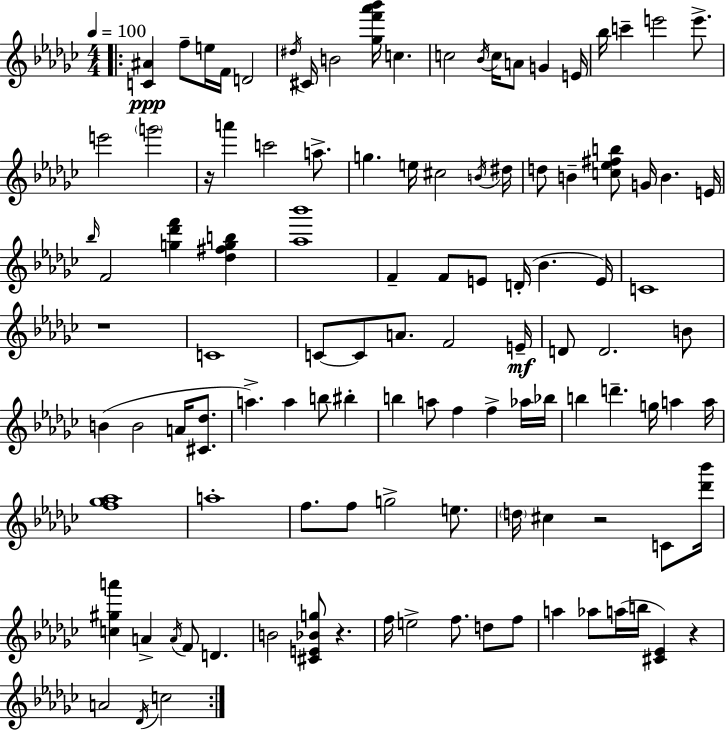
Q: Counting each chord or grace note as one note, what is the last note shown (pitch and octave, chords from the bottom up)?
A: C5